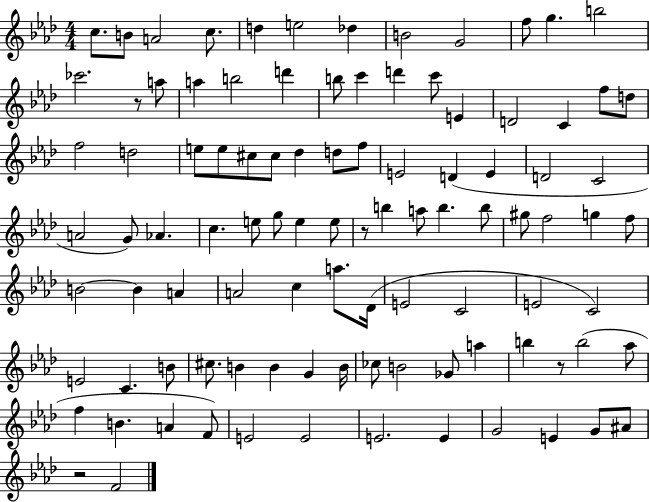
C5/e. B4/e A4/h C5/e. D5/q E5/h Db5/q B4/h G4/h F5/e G5/q. B5/h Cb6/h. R/e A5/e A5/q B5/h D6/q B5/e C6/q D6/q C6/e E4/q D4/h C4/q F5/e D5/e F5/h D5/h E5/e E5/e C#5/e C#5/e Db5/q D5/e F5/e E4/h D4/q E4/q D4/h C4/h A4/h G4/e Ab4/q. C5/q. E5/e G5/e E5/q E5/e R/e B5/q A5/e B5/q. B5/e G#5/e F5/h G5/q F5/e B4/h B4/q A4/q A4/h C5/q A5/e. Db4/s E4/h C4/h E4/h C4/h E4/h C4/q. B4/e C#5/e. B4/q B4/q G4/q B4/s Cb5/e B4/h Gb4/e A5/q B5/q R/e B5/h Ab5/e F5/q B4/q. A4/q F4/e E4/h E4/h E4/h. E4/q G4/h E4/q G4/e A#4/e R/h F4/h